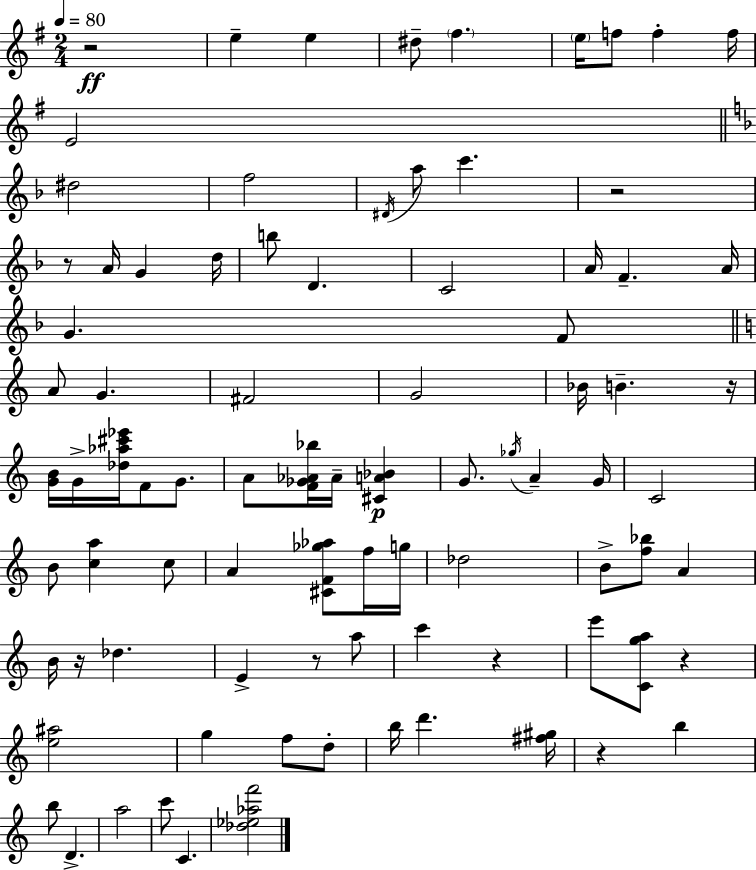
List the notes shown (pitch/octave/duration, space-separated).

R/h E5/q E5/q D#5/e F#5/q. E5/s F5/e F5/q F5/s E4/h D#5/h F5/h {D#4/s} A5/e C6/q. R/h R/e A4/s G4/q D5/s B5/e D4/q. C4/h A4/s F4/q. A4/s G4/q. F4/e A4/e G4/q. F#4/h G4/h Bb4/s B4/q. R/s [G4,B4]/s G4/s [Db5,Ab5,C#6,Eb6]/s F4/e G4/e. A4/e [F4,Gb4,Ab4,Bb5]/s Ab4/s [C#4,A4,Bb4]/q G4/e. {Gb5/s} A4/q G4/s C4/h B4/e [C5,A5]/q C5/e A4/q [C#4,F4,Gb5,Ab5]/e F5/s G5/s Db5/h B4/e [F5,Bb5]/e A4/q B4/s R/s Db5/q. E4/q R/e A5/e C6/q R/q E6/e [C4,G5,A5]/e R/q [E5,A#5]/h G5/q F5/e D5/e B5/s D6/q. [F#5,G#5]/s R/q B5/q B5/e D4/q. A5/h C6/e C4/q. [Db5,Eb5,Ab5,F6]/h